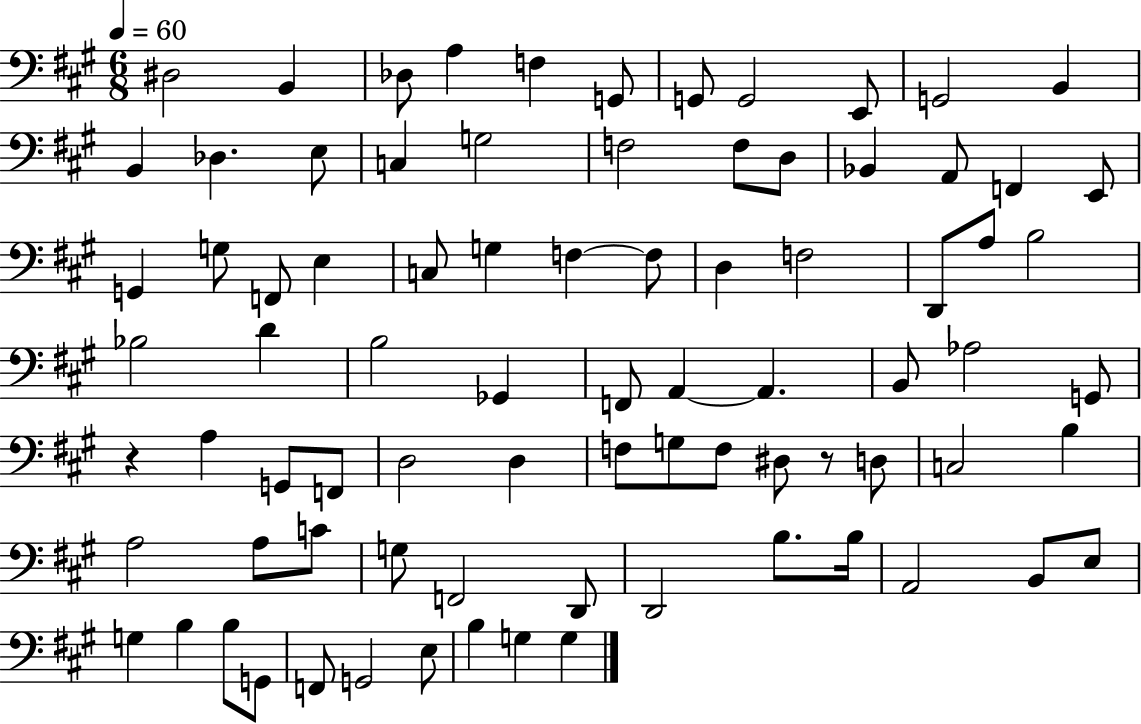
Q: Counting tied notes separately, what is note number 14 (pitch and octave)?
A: E3